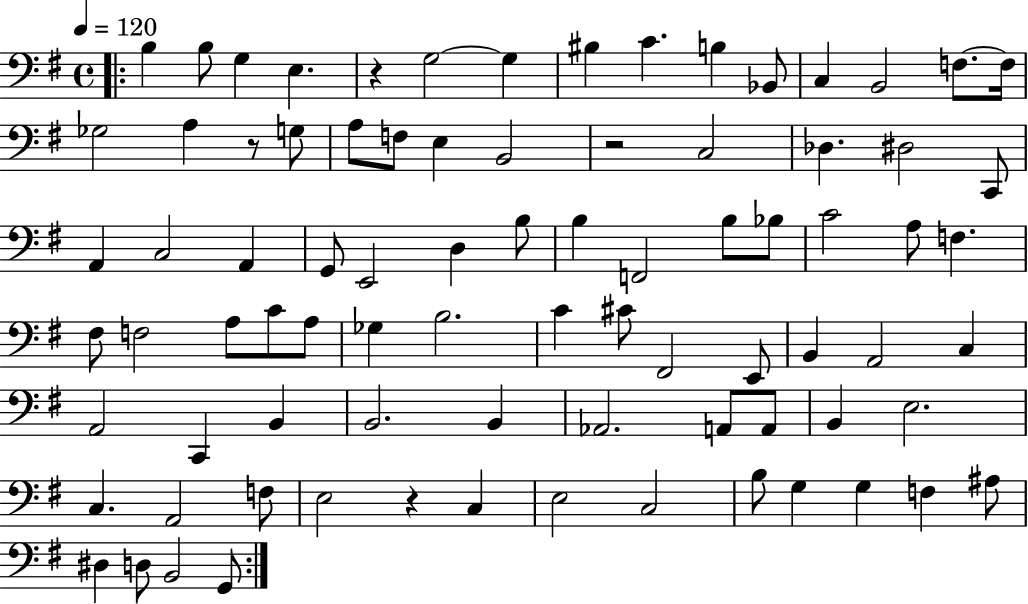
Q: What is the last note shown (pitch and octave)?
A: G2